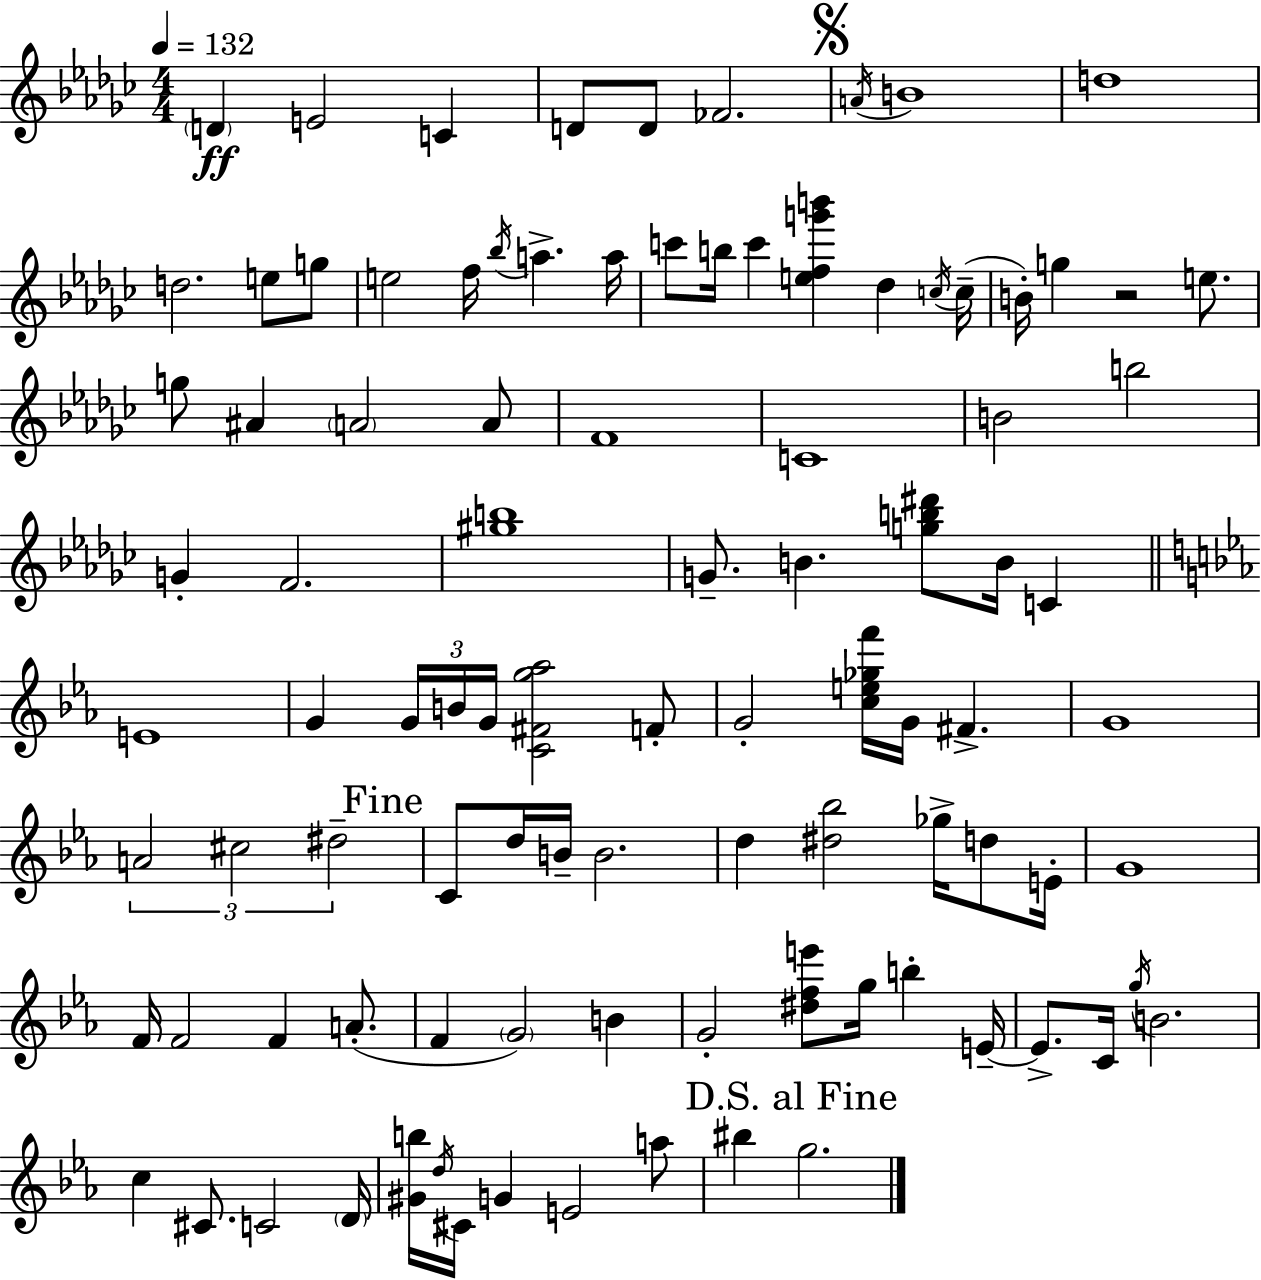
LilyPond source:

{
  \clef treble
  \numericTimeSignature
  \time 4/4
  \key ees \minor
  \tempo 4 = 132
  \parenthesize d'4\ff e'2 c'4 | d'8 d'8 fes'2. | \mark \markup { \musicglyph "scripts.segno" } \acciaccatura { a'16 } b'1 | d''1 | \break d''2. e''8 g''8 | e''2 f''16 \acciaccatura { bes''16 } a''4.-> a''16 | c'''8 b''16 c'''4 <e'' f'' g''' b'''>4 des''4 \acciaccatura { c''16 }( c''16-- | b'16-.) g''4 r2 e''8. | \break g''8 ais'4 \parenthesize a'2 a'8 | f'1 | c'1 | b'2 b''2 | \break g'4-. f'2. | <gis'' b''>1 | g'8.-- b'4. <g'' b'' dis'''>8 b'16 c'4 | \bar "||" \break \key c \minor e'1 | g'4 \tuplet 3/2 { g'16 b'16 g'16 } <c' fis' g'' aes''>2 f'8-. | g'2-. <c'' e'' ges'' f'''>16 g'16 fis'4.-> | g'1 | \break \tuplet 3/2 { a'2 cis''2 dis''2-- } | \once \override Score.RehearsalMark.break-visibility = #begin-of-line-invisible \once \override Score.RehearsalMark.self-alignment-X = #RIGHT \mark "Fine" c'8 d''16 b'16-- b'2. | d''4 <dis'' bes''>2 ges''16-> d''8 e'16-. | g'1 | \break f'16 f'2 f'4 a'8.-.( | f'4 \parenthesize g'2) b'4 | g'2-. <dis'' f'' e'''>8 g''16 b''4-. e'16--~ | e'8.-> c'16 \acciaccatura { g''16 } b'2. | \break c''4 cis'8. c'2 \parenthesize d'16 | <gis' b''>16 \acciaccatura { d''16 } cis'16 g'4 e'2 a''8 | bis''4 g''2. | \once \override Score.RehearsalMark.break-visibility = #begin-of-line-invisible \once \override Score.RehearsalMark.self-alignment-X = #RIGHT \mark "D.S. al Fine" \bar "|."
}